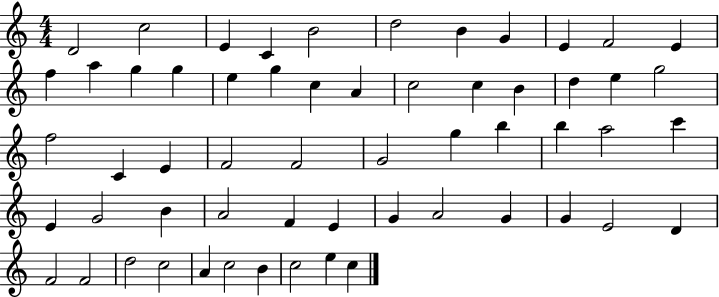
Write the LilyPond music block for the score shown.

{
  \clef treble
  \numericTimeSignature
  \time 4/4
  \key c \major
  d'2 c''2 | e'4 c'4 b'2 | d''2 b'4 g'4 | e'4 f'2 e'4 | \break f''4 a''4 g''4 g''4 | e''4 g''4 c''4 a'4 | c''2 c''4 b'4 | d''4 e''4 g''2 | \break f''2 c'4 e'4 | f'2 f'2 | g'2 g''4 b''4 | b''4 a''2 c'''4 | \break e'4 g'2 b'4 | a'2 f'4 e'4 | g'4 a'2 g'4 | g'4 e'2 d'4 | \break f'2 f'2 | d''2 c''2 | a'4 c''2 b'4 | c''2 e''4 c''4 | \break \bar "|."
}